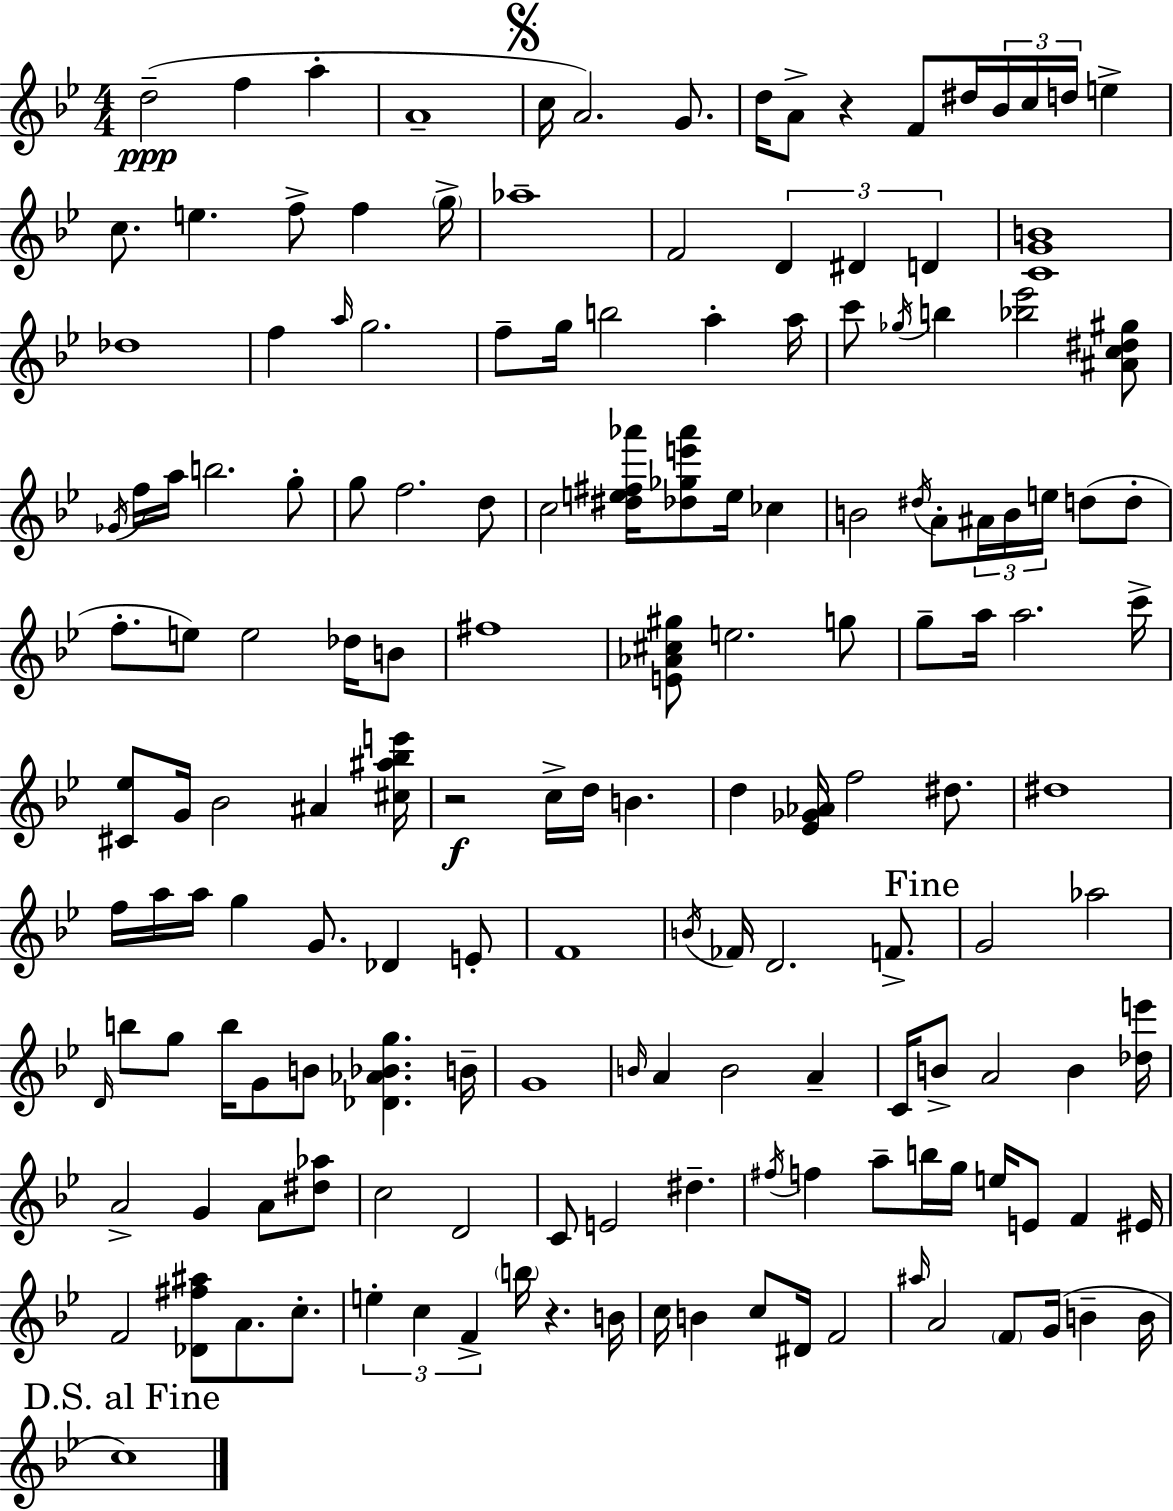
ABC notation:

X:1
T:
M:4/4
L:1/8
K:Bb
(!ppp!!tenuto!d4 f2 .a2 | !tenuto!A8 !segno!| c/2 A6) G3/2 | d/2 !accent!A z2 F ^d/2 (3B/2 c/2 =d/2 !accent!=e2 |
c3/2 =e3 !accent!f f2 !accent!g/2 | !tenuto!_a8 | F4 (3D2 ^D2 =D2 | [CG=B]8 |
_d8 | f2 {a/2} g6 | !tenuto!f g/2 =b4 .a2 a/2 | c' {/_g/2} =b2 [_be']4 [^Ac^d^g] |
{/_G/2} f/2 a/2 =b6 .=g | g f6 d | c4 [^d=e^f_a']/2 [_d_g=e'_a'] =e/2 _c2 | =B4 {/^d/2} .A (3^A/2 =B/2 =e/2 (=d .=d |
.f3/2 =e) =e4 _d/2 =B | ^f8 | [=E_A^c^g] =e6 =g | !tenuto!g a/2 a6 !accent!c'/2 |
[^Ce] G/2 B4 ^A2 [^c^ab=e']/2 | !f!z4 !accent!c/2 d/2 =B3 | d2 [E_G_A]/2 f4 ^d3/2 | ^d8 |
f/2 a/2 a/2 g2 G3/2 _D2 .=E | F8 | {/=B/2} _F/2 D6 !accent!=F3/2 "^Fine"| G4 _a4 |
{D/2} =b g =b/2 G =B [_D_A_Bg]3 !tenuto!=B/2 | G8 | {=B/2} A2 =B4 !tenuto!A2 | C/2 !accent!=B A4 =B2 [_d=e']/2 |
!accent!A4 G2 A [^d_a] | c4 D4 | C =E4 !tenuto!^d3 | {/^f/2} =f2 !tenuto!a =b/2 g/2 =e/2 =E =F2 ^E/2 |
F4 [_D^f^a] =A3/2 .c3/2 | (3.=e2 c2 !accent!F2 =b/2 z3 =B/2 | c/2 =B2 c ^D/2 F4 | {^a/2} =A4 F (G/2 !tenuto!=B2 =B/2 |
c8) "^D.S. al Fine"|]